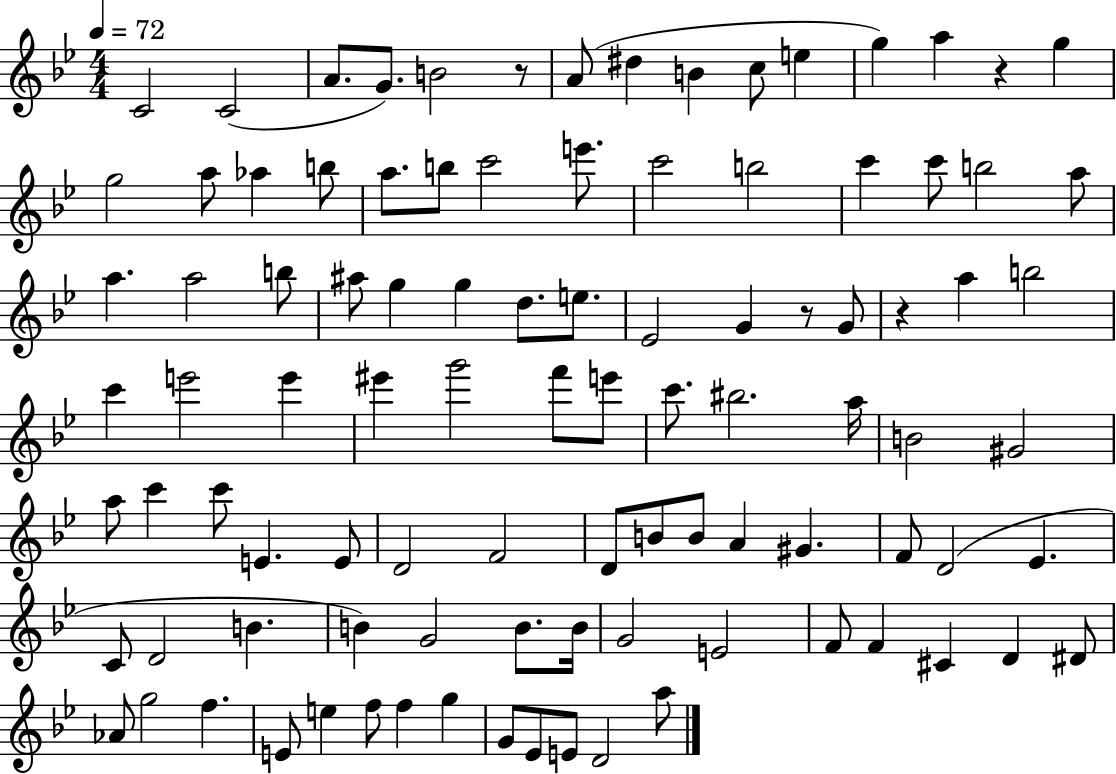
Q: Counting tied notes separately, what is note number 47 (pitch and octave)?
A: E6